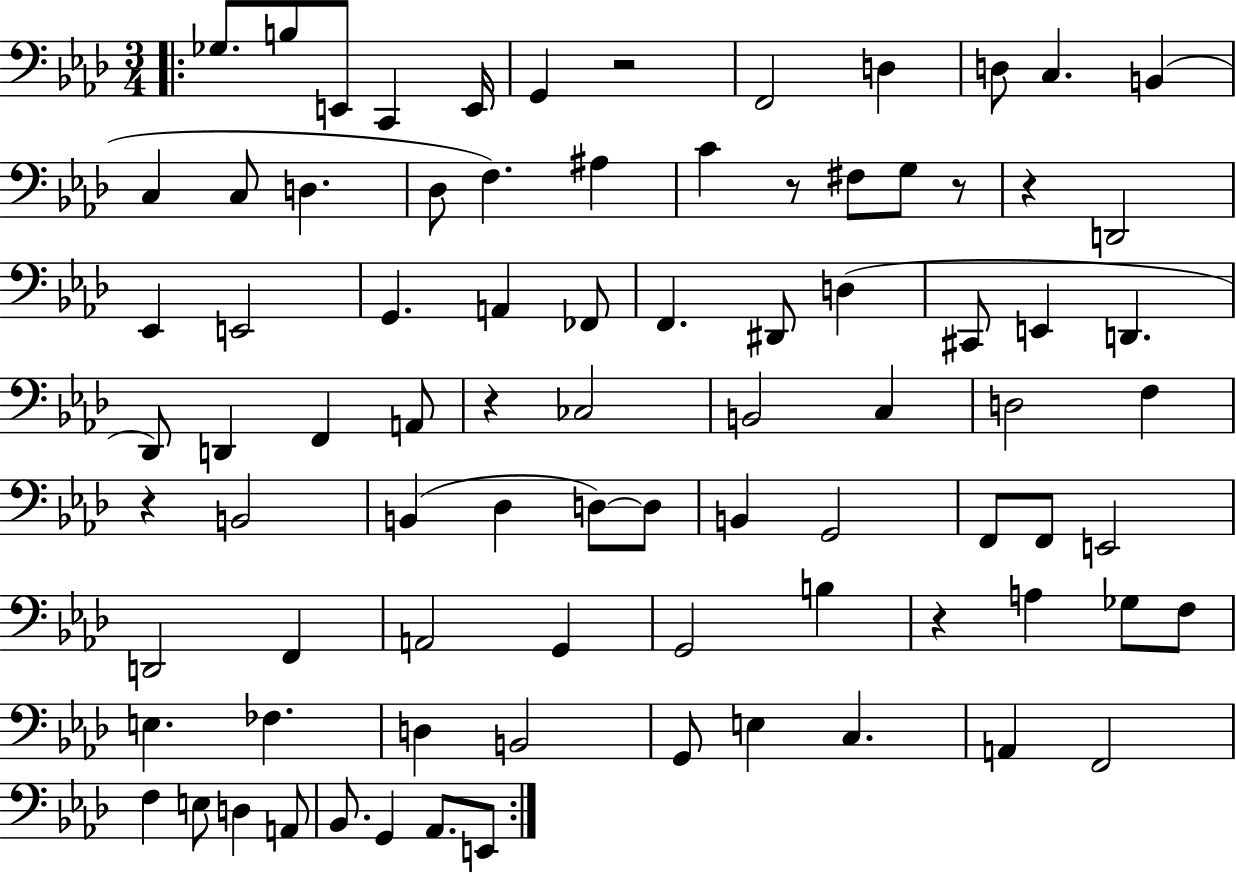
X:1
T:
M:3/4
L:1/8
K:Ab clef=bass
|: _G,3/2 =B, =E,, C,,2 =E,,/2 | G,,2 z4 | F,,4 =D,2 | =D, C,3 (=B,,2 |
C,2 C, =D,3 | D, F,3) ^A,2 | C2 z ^F, G, z | z2 =D,,4 |
E,,2 =E,,4 | G,,3 =A,,2 _F,, | F,,3 ^D,, (=D,2 | ^C,, =E,,2 =D,,3 |
D,,) =D,,2 F,,2 =A,, | z2 _C,4 | =B,,4 C,2 | =D,4 F,2 |
z2 =B,,4 | (=B,,2 D,2 =D,-) =D, | =B,,2 G,,4 | F,, F,, =E,,4 |
=D,,4 F,,2 | =A,,4 G,,2 | G,,4 =B,2 | z2 =A,2 _G, F, |
=E,3 _F,3 | =D,2 =B,,4 | G,, =E,2 C,3 | =A,,2 F,,4 |
F,2 =E, =D,2 =A,, | B,,3/2 G,,2 A,,3/2 =E,, :|